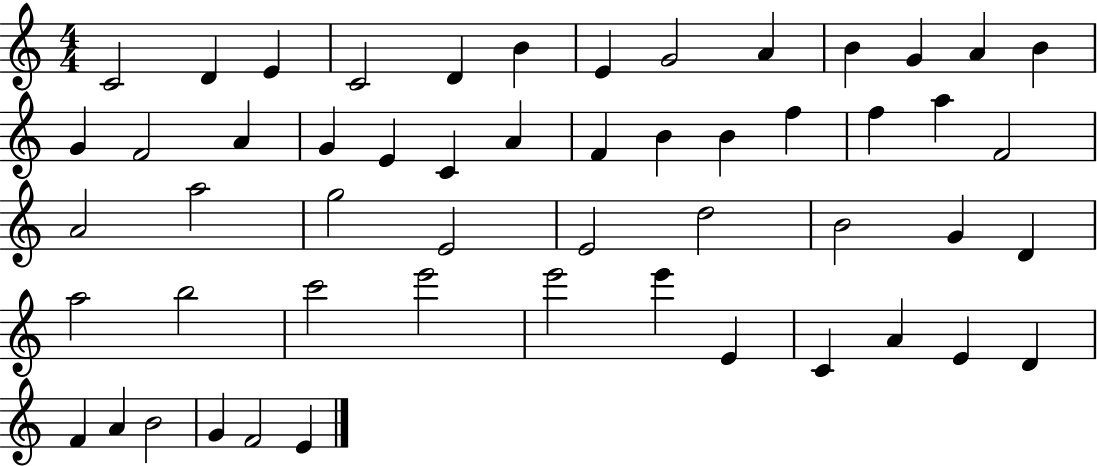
C4/h D4/q E4/q C4/h D4/q B4/q E4/q G4/h A4/q B4/q G4/q A4/q B4/q G4/q F4/h A4/q G4/q E4/q C4/q A4/q F4/q B4/q B4/q F5/q F5/q A5/q F4/h A4/h A5/h G5/h E4/h E4/h D5/h B4/h G4/q D4/q A5/h B5/h C6/h E6/h E6/h E6/q E4/q C4/q A4/q E4/q D4/q F4/q A4/q B4/h G4/q F4/h E4/q